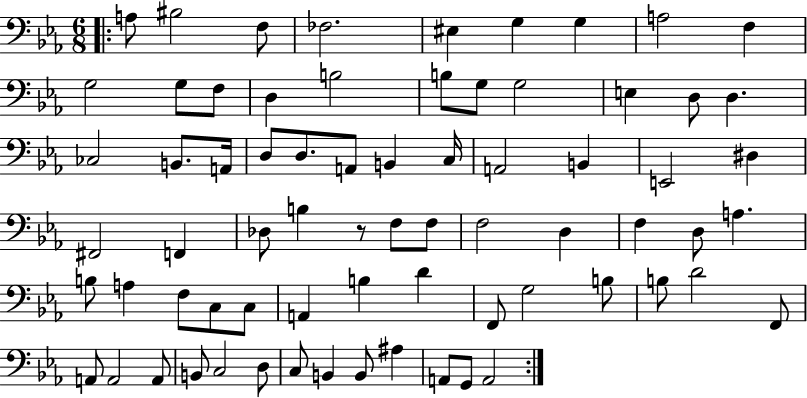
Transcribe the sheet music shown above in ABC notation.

X:1
T:
M:6/8
L:1/8
K:Eb clef=bass
|: =A, ^B,4 F, | _F,6 | ^E,2 G,2 G,2 | =A,4 F,2 |
G,4 G, F, | D,2 =B,4 | =B, G, G,4 | =E,2 D, D,3 |
_C,4 =B,,3/2 =A,,/2 | D, D,3/2 =A,, =B,,2 C,/2 | =A,,4 =B,,2 | =E,,4 ^D,2 |
^F,,4 =F,,2 | _D, =B,2 z F, F, | F,4 D,2 | F,2 D, =A,3 |
=B, =A,2 F, C, C, | =A,,2 =B,2 D2 | F,, G,4 =B, | =B, D4 F,, |
=A,, =A,,4 =A,, | =B,, C,4 D, | C, =B,,2 =B,, ^A,2 | =A,, G,, =A,,4 :|